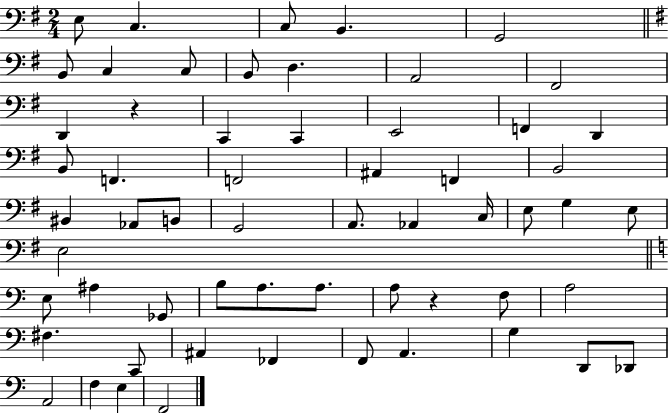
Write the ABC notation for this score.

X:1
T:
M:2/4
L:1/8
K:G clef=bass
E, C,3 | C, B,,3 | G,,4 ||
K:Em clef=bass
B,, C,2 C, | B,, D,3 | A,,4 | F,,4 |
D,,2 z2 | C,,2 C,,2 | E,,4 | =F,,2 D,,2 |
B,, =F,,3 | =F,,4 | ^A,,2 =F,,2 | B,,4 |
^B,,2 _A,, =B,, | G,,4 | A,,3/2 _A,,2 C,/2 | E, G,2 E, |
E,4 ||
K:C clef=bass
E, ^A,2 _G,, | B, A,3/2 A,3/2 | A, z2 F, | A,4 |
^F,3 C,, | ^A,,2 _F,,2 | F,, A,,3 | G,2 D,, _D,, |
A,,4 | F,2 E,2 | F,,4 |]